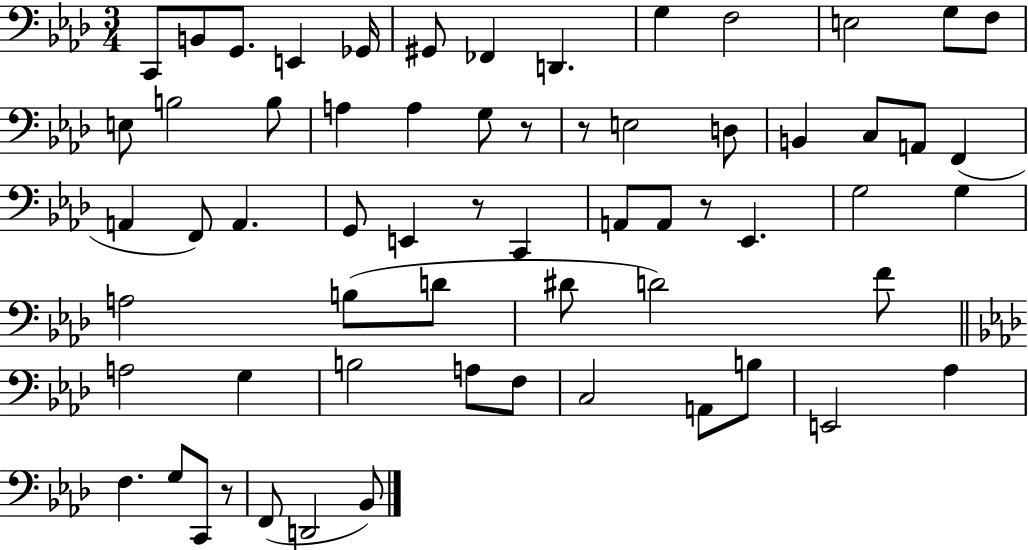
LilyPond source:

{
  \clef bass
  \numericTimeSignature
  \time 3/4
  \key aes \major
  c,8 b,8 g,8. e,4 ges,16 | gis,8 fes,4 d,4. | g4 f2 | e2 g8 f8 | \break e8 b2 b8 | a4 a4 g8 r8 | r8 e2 d8 | b,4 c8 a,8 f,4( | \break a,4 f,8) a,4. | g,8 e,4 r8 c,4 | a,8 a,8 r8 ees,4. | g2 g4 | \break a2 b8( d'8 | dis'8 d'2) f'8 | \bar "||" \break \key aes \major a2 g4 | b2 a8 f8 | c2 a,8 b8 | e,2 aes4 | \break f4. g8 c,8 r8 | f,8( d,2 bes,8) | \bar "|."
}